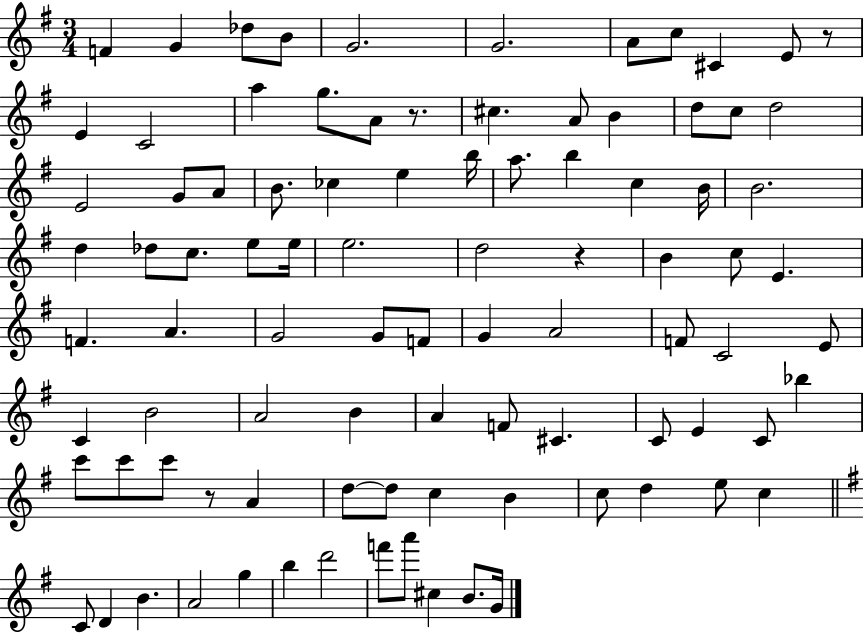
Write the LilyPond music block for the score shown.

{
  \clef treble
  \numericTimeSignature
  \time 3/4
  \key g \major
  f'4 g'4 des''8 b'8 | g'2. | g'2. | a'8 c''8 cis'4 e'8 r8 | \break e'4 c'2 | a''4 g''8. a'8 r8. | cis''4. a'8 b'4 | d''8 c''8 d''2 | \break e'2 g'8 a'8 | b'8. ces''4 e''4 b''16 | a''8. b''4 c''4 b'16 | b'2. | \break d''4 des''8 c''8. e''8 e''16 | e''2. | d''2 r4 | b'4 c''8 e'4. | \break f'4. a'4. | g'2 g'8 f'8 | g'4 a'2 | f'8 c'2 e'8 | \break c'4 b'2 | a'2 b'4 | a'4 f'8 cis'4. | c'8 e'4 c'8 bes''4 | \break c'''8 c'''8 c'''8 r8 a'4 | d''8~ d''8 c''4 b'4 | c''8 d''4 e''8 c''4 | \bar "||" \break \key g \major c'8 d'4 b'4. | a'2 g''4 | b''4 d'''2 | f'''8 a'''8 cis''4 b'8. g'16 | \break \bar "|."
}